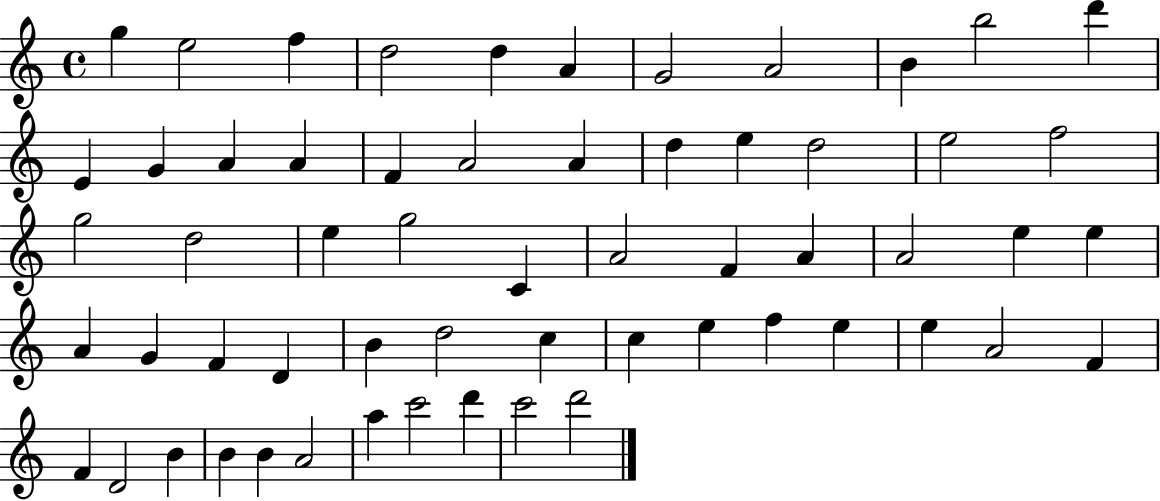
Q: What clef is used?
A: treble